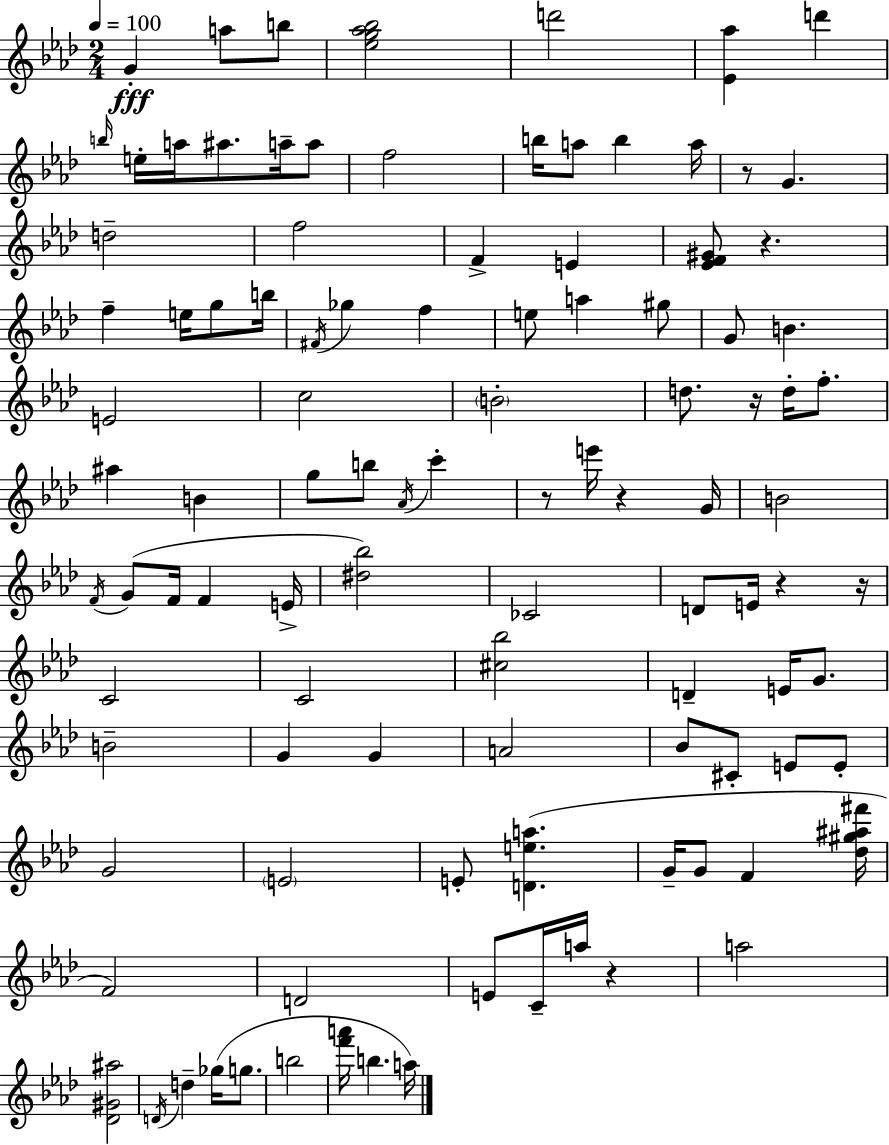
X:1
T:
M:2/4
L:1/8
Q:1/4=100
K:Ab
!fff!.G2 =a =b | [egab]4 | =d'4 | [Ea]2 =d'2 |
{=b/2} .=e/2 =a/2 ^a3/2 !tenuto!=a/2 =a | f4 | =b/2 =a =b2 =a/2 | z G3 |
!tenuto!=d4 | f4 | !accent!F2 =E2 | [EF^G] z3 |
!tenuto!f2 =e/2 g =b/2 | {/^F/2} _g2 =f2 | =e =a2 ^g | G =B3 |
=E4 | c4 | .=B4 | =d3/2 z/2 .=d/2 .f3/2 |
^a2 =B2 | g =b {/A/2} .c'2 | z =e'/2 z2 G/2 | =B4 |
{/F/2} (G F/2 F2 !accent!=E/2 | [^db]4) | _C4 | =D =E/2 z2 z/2 |
C4 | C4 | [^cb]4 | !tenuto!=D2 =E/2 G3/2 |
!tenuto!=B4 | G2 G2 | =A4 | B .^C =E .=E |
G4 | =E4 | .=E ([=D=e=a]3 | !tenuto!G/2 G F2 [d^g^a^f']/2 |
F4) | =D4 | =E !tenuto!C/2 =a/2 z2 | =a4 |
[D^G^a]4 | {/=D/2} !tenuto!=d2 (_g/2 =g3/2 | =b4 | [f'=a']/2 =b3 =a/2) |]